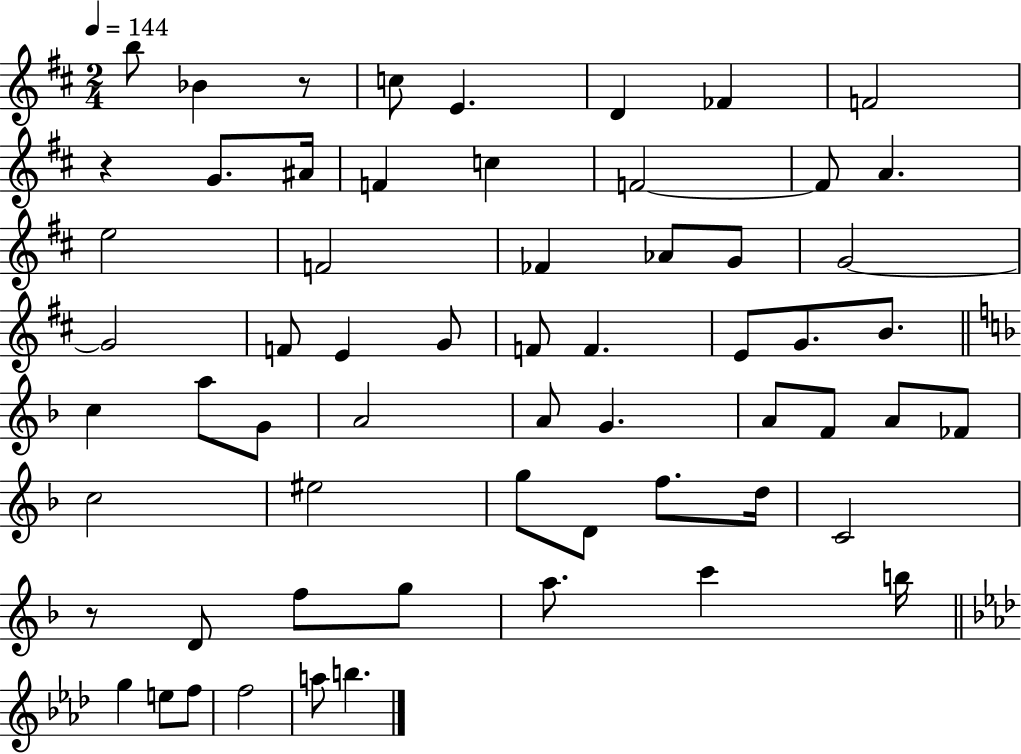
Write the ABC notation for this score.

X:1
T:
M:2/4
L:1/8
Q:1/4=144
K:D
b _B2 z | =c E3 | D2 _F2 | =F4 |
z2 G3/2 ^A/2 | =F2 =c2 | =F4- | =F A3 |
e4 | =F4 | _F2 _A G | G4- |
G4 | =F E2 G | =F =F3 | E G3/2 B3/2 ||
K:Dm
c2 a G | A4 | A G3 | A F A _F |
c4 | ^e4 | g D f3/2 d/2 | C4 |
z D f g | a3/2 c'2 =b/2 ||
K:Ab
g2 =e f | f4 | =a =b3 |]